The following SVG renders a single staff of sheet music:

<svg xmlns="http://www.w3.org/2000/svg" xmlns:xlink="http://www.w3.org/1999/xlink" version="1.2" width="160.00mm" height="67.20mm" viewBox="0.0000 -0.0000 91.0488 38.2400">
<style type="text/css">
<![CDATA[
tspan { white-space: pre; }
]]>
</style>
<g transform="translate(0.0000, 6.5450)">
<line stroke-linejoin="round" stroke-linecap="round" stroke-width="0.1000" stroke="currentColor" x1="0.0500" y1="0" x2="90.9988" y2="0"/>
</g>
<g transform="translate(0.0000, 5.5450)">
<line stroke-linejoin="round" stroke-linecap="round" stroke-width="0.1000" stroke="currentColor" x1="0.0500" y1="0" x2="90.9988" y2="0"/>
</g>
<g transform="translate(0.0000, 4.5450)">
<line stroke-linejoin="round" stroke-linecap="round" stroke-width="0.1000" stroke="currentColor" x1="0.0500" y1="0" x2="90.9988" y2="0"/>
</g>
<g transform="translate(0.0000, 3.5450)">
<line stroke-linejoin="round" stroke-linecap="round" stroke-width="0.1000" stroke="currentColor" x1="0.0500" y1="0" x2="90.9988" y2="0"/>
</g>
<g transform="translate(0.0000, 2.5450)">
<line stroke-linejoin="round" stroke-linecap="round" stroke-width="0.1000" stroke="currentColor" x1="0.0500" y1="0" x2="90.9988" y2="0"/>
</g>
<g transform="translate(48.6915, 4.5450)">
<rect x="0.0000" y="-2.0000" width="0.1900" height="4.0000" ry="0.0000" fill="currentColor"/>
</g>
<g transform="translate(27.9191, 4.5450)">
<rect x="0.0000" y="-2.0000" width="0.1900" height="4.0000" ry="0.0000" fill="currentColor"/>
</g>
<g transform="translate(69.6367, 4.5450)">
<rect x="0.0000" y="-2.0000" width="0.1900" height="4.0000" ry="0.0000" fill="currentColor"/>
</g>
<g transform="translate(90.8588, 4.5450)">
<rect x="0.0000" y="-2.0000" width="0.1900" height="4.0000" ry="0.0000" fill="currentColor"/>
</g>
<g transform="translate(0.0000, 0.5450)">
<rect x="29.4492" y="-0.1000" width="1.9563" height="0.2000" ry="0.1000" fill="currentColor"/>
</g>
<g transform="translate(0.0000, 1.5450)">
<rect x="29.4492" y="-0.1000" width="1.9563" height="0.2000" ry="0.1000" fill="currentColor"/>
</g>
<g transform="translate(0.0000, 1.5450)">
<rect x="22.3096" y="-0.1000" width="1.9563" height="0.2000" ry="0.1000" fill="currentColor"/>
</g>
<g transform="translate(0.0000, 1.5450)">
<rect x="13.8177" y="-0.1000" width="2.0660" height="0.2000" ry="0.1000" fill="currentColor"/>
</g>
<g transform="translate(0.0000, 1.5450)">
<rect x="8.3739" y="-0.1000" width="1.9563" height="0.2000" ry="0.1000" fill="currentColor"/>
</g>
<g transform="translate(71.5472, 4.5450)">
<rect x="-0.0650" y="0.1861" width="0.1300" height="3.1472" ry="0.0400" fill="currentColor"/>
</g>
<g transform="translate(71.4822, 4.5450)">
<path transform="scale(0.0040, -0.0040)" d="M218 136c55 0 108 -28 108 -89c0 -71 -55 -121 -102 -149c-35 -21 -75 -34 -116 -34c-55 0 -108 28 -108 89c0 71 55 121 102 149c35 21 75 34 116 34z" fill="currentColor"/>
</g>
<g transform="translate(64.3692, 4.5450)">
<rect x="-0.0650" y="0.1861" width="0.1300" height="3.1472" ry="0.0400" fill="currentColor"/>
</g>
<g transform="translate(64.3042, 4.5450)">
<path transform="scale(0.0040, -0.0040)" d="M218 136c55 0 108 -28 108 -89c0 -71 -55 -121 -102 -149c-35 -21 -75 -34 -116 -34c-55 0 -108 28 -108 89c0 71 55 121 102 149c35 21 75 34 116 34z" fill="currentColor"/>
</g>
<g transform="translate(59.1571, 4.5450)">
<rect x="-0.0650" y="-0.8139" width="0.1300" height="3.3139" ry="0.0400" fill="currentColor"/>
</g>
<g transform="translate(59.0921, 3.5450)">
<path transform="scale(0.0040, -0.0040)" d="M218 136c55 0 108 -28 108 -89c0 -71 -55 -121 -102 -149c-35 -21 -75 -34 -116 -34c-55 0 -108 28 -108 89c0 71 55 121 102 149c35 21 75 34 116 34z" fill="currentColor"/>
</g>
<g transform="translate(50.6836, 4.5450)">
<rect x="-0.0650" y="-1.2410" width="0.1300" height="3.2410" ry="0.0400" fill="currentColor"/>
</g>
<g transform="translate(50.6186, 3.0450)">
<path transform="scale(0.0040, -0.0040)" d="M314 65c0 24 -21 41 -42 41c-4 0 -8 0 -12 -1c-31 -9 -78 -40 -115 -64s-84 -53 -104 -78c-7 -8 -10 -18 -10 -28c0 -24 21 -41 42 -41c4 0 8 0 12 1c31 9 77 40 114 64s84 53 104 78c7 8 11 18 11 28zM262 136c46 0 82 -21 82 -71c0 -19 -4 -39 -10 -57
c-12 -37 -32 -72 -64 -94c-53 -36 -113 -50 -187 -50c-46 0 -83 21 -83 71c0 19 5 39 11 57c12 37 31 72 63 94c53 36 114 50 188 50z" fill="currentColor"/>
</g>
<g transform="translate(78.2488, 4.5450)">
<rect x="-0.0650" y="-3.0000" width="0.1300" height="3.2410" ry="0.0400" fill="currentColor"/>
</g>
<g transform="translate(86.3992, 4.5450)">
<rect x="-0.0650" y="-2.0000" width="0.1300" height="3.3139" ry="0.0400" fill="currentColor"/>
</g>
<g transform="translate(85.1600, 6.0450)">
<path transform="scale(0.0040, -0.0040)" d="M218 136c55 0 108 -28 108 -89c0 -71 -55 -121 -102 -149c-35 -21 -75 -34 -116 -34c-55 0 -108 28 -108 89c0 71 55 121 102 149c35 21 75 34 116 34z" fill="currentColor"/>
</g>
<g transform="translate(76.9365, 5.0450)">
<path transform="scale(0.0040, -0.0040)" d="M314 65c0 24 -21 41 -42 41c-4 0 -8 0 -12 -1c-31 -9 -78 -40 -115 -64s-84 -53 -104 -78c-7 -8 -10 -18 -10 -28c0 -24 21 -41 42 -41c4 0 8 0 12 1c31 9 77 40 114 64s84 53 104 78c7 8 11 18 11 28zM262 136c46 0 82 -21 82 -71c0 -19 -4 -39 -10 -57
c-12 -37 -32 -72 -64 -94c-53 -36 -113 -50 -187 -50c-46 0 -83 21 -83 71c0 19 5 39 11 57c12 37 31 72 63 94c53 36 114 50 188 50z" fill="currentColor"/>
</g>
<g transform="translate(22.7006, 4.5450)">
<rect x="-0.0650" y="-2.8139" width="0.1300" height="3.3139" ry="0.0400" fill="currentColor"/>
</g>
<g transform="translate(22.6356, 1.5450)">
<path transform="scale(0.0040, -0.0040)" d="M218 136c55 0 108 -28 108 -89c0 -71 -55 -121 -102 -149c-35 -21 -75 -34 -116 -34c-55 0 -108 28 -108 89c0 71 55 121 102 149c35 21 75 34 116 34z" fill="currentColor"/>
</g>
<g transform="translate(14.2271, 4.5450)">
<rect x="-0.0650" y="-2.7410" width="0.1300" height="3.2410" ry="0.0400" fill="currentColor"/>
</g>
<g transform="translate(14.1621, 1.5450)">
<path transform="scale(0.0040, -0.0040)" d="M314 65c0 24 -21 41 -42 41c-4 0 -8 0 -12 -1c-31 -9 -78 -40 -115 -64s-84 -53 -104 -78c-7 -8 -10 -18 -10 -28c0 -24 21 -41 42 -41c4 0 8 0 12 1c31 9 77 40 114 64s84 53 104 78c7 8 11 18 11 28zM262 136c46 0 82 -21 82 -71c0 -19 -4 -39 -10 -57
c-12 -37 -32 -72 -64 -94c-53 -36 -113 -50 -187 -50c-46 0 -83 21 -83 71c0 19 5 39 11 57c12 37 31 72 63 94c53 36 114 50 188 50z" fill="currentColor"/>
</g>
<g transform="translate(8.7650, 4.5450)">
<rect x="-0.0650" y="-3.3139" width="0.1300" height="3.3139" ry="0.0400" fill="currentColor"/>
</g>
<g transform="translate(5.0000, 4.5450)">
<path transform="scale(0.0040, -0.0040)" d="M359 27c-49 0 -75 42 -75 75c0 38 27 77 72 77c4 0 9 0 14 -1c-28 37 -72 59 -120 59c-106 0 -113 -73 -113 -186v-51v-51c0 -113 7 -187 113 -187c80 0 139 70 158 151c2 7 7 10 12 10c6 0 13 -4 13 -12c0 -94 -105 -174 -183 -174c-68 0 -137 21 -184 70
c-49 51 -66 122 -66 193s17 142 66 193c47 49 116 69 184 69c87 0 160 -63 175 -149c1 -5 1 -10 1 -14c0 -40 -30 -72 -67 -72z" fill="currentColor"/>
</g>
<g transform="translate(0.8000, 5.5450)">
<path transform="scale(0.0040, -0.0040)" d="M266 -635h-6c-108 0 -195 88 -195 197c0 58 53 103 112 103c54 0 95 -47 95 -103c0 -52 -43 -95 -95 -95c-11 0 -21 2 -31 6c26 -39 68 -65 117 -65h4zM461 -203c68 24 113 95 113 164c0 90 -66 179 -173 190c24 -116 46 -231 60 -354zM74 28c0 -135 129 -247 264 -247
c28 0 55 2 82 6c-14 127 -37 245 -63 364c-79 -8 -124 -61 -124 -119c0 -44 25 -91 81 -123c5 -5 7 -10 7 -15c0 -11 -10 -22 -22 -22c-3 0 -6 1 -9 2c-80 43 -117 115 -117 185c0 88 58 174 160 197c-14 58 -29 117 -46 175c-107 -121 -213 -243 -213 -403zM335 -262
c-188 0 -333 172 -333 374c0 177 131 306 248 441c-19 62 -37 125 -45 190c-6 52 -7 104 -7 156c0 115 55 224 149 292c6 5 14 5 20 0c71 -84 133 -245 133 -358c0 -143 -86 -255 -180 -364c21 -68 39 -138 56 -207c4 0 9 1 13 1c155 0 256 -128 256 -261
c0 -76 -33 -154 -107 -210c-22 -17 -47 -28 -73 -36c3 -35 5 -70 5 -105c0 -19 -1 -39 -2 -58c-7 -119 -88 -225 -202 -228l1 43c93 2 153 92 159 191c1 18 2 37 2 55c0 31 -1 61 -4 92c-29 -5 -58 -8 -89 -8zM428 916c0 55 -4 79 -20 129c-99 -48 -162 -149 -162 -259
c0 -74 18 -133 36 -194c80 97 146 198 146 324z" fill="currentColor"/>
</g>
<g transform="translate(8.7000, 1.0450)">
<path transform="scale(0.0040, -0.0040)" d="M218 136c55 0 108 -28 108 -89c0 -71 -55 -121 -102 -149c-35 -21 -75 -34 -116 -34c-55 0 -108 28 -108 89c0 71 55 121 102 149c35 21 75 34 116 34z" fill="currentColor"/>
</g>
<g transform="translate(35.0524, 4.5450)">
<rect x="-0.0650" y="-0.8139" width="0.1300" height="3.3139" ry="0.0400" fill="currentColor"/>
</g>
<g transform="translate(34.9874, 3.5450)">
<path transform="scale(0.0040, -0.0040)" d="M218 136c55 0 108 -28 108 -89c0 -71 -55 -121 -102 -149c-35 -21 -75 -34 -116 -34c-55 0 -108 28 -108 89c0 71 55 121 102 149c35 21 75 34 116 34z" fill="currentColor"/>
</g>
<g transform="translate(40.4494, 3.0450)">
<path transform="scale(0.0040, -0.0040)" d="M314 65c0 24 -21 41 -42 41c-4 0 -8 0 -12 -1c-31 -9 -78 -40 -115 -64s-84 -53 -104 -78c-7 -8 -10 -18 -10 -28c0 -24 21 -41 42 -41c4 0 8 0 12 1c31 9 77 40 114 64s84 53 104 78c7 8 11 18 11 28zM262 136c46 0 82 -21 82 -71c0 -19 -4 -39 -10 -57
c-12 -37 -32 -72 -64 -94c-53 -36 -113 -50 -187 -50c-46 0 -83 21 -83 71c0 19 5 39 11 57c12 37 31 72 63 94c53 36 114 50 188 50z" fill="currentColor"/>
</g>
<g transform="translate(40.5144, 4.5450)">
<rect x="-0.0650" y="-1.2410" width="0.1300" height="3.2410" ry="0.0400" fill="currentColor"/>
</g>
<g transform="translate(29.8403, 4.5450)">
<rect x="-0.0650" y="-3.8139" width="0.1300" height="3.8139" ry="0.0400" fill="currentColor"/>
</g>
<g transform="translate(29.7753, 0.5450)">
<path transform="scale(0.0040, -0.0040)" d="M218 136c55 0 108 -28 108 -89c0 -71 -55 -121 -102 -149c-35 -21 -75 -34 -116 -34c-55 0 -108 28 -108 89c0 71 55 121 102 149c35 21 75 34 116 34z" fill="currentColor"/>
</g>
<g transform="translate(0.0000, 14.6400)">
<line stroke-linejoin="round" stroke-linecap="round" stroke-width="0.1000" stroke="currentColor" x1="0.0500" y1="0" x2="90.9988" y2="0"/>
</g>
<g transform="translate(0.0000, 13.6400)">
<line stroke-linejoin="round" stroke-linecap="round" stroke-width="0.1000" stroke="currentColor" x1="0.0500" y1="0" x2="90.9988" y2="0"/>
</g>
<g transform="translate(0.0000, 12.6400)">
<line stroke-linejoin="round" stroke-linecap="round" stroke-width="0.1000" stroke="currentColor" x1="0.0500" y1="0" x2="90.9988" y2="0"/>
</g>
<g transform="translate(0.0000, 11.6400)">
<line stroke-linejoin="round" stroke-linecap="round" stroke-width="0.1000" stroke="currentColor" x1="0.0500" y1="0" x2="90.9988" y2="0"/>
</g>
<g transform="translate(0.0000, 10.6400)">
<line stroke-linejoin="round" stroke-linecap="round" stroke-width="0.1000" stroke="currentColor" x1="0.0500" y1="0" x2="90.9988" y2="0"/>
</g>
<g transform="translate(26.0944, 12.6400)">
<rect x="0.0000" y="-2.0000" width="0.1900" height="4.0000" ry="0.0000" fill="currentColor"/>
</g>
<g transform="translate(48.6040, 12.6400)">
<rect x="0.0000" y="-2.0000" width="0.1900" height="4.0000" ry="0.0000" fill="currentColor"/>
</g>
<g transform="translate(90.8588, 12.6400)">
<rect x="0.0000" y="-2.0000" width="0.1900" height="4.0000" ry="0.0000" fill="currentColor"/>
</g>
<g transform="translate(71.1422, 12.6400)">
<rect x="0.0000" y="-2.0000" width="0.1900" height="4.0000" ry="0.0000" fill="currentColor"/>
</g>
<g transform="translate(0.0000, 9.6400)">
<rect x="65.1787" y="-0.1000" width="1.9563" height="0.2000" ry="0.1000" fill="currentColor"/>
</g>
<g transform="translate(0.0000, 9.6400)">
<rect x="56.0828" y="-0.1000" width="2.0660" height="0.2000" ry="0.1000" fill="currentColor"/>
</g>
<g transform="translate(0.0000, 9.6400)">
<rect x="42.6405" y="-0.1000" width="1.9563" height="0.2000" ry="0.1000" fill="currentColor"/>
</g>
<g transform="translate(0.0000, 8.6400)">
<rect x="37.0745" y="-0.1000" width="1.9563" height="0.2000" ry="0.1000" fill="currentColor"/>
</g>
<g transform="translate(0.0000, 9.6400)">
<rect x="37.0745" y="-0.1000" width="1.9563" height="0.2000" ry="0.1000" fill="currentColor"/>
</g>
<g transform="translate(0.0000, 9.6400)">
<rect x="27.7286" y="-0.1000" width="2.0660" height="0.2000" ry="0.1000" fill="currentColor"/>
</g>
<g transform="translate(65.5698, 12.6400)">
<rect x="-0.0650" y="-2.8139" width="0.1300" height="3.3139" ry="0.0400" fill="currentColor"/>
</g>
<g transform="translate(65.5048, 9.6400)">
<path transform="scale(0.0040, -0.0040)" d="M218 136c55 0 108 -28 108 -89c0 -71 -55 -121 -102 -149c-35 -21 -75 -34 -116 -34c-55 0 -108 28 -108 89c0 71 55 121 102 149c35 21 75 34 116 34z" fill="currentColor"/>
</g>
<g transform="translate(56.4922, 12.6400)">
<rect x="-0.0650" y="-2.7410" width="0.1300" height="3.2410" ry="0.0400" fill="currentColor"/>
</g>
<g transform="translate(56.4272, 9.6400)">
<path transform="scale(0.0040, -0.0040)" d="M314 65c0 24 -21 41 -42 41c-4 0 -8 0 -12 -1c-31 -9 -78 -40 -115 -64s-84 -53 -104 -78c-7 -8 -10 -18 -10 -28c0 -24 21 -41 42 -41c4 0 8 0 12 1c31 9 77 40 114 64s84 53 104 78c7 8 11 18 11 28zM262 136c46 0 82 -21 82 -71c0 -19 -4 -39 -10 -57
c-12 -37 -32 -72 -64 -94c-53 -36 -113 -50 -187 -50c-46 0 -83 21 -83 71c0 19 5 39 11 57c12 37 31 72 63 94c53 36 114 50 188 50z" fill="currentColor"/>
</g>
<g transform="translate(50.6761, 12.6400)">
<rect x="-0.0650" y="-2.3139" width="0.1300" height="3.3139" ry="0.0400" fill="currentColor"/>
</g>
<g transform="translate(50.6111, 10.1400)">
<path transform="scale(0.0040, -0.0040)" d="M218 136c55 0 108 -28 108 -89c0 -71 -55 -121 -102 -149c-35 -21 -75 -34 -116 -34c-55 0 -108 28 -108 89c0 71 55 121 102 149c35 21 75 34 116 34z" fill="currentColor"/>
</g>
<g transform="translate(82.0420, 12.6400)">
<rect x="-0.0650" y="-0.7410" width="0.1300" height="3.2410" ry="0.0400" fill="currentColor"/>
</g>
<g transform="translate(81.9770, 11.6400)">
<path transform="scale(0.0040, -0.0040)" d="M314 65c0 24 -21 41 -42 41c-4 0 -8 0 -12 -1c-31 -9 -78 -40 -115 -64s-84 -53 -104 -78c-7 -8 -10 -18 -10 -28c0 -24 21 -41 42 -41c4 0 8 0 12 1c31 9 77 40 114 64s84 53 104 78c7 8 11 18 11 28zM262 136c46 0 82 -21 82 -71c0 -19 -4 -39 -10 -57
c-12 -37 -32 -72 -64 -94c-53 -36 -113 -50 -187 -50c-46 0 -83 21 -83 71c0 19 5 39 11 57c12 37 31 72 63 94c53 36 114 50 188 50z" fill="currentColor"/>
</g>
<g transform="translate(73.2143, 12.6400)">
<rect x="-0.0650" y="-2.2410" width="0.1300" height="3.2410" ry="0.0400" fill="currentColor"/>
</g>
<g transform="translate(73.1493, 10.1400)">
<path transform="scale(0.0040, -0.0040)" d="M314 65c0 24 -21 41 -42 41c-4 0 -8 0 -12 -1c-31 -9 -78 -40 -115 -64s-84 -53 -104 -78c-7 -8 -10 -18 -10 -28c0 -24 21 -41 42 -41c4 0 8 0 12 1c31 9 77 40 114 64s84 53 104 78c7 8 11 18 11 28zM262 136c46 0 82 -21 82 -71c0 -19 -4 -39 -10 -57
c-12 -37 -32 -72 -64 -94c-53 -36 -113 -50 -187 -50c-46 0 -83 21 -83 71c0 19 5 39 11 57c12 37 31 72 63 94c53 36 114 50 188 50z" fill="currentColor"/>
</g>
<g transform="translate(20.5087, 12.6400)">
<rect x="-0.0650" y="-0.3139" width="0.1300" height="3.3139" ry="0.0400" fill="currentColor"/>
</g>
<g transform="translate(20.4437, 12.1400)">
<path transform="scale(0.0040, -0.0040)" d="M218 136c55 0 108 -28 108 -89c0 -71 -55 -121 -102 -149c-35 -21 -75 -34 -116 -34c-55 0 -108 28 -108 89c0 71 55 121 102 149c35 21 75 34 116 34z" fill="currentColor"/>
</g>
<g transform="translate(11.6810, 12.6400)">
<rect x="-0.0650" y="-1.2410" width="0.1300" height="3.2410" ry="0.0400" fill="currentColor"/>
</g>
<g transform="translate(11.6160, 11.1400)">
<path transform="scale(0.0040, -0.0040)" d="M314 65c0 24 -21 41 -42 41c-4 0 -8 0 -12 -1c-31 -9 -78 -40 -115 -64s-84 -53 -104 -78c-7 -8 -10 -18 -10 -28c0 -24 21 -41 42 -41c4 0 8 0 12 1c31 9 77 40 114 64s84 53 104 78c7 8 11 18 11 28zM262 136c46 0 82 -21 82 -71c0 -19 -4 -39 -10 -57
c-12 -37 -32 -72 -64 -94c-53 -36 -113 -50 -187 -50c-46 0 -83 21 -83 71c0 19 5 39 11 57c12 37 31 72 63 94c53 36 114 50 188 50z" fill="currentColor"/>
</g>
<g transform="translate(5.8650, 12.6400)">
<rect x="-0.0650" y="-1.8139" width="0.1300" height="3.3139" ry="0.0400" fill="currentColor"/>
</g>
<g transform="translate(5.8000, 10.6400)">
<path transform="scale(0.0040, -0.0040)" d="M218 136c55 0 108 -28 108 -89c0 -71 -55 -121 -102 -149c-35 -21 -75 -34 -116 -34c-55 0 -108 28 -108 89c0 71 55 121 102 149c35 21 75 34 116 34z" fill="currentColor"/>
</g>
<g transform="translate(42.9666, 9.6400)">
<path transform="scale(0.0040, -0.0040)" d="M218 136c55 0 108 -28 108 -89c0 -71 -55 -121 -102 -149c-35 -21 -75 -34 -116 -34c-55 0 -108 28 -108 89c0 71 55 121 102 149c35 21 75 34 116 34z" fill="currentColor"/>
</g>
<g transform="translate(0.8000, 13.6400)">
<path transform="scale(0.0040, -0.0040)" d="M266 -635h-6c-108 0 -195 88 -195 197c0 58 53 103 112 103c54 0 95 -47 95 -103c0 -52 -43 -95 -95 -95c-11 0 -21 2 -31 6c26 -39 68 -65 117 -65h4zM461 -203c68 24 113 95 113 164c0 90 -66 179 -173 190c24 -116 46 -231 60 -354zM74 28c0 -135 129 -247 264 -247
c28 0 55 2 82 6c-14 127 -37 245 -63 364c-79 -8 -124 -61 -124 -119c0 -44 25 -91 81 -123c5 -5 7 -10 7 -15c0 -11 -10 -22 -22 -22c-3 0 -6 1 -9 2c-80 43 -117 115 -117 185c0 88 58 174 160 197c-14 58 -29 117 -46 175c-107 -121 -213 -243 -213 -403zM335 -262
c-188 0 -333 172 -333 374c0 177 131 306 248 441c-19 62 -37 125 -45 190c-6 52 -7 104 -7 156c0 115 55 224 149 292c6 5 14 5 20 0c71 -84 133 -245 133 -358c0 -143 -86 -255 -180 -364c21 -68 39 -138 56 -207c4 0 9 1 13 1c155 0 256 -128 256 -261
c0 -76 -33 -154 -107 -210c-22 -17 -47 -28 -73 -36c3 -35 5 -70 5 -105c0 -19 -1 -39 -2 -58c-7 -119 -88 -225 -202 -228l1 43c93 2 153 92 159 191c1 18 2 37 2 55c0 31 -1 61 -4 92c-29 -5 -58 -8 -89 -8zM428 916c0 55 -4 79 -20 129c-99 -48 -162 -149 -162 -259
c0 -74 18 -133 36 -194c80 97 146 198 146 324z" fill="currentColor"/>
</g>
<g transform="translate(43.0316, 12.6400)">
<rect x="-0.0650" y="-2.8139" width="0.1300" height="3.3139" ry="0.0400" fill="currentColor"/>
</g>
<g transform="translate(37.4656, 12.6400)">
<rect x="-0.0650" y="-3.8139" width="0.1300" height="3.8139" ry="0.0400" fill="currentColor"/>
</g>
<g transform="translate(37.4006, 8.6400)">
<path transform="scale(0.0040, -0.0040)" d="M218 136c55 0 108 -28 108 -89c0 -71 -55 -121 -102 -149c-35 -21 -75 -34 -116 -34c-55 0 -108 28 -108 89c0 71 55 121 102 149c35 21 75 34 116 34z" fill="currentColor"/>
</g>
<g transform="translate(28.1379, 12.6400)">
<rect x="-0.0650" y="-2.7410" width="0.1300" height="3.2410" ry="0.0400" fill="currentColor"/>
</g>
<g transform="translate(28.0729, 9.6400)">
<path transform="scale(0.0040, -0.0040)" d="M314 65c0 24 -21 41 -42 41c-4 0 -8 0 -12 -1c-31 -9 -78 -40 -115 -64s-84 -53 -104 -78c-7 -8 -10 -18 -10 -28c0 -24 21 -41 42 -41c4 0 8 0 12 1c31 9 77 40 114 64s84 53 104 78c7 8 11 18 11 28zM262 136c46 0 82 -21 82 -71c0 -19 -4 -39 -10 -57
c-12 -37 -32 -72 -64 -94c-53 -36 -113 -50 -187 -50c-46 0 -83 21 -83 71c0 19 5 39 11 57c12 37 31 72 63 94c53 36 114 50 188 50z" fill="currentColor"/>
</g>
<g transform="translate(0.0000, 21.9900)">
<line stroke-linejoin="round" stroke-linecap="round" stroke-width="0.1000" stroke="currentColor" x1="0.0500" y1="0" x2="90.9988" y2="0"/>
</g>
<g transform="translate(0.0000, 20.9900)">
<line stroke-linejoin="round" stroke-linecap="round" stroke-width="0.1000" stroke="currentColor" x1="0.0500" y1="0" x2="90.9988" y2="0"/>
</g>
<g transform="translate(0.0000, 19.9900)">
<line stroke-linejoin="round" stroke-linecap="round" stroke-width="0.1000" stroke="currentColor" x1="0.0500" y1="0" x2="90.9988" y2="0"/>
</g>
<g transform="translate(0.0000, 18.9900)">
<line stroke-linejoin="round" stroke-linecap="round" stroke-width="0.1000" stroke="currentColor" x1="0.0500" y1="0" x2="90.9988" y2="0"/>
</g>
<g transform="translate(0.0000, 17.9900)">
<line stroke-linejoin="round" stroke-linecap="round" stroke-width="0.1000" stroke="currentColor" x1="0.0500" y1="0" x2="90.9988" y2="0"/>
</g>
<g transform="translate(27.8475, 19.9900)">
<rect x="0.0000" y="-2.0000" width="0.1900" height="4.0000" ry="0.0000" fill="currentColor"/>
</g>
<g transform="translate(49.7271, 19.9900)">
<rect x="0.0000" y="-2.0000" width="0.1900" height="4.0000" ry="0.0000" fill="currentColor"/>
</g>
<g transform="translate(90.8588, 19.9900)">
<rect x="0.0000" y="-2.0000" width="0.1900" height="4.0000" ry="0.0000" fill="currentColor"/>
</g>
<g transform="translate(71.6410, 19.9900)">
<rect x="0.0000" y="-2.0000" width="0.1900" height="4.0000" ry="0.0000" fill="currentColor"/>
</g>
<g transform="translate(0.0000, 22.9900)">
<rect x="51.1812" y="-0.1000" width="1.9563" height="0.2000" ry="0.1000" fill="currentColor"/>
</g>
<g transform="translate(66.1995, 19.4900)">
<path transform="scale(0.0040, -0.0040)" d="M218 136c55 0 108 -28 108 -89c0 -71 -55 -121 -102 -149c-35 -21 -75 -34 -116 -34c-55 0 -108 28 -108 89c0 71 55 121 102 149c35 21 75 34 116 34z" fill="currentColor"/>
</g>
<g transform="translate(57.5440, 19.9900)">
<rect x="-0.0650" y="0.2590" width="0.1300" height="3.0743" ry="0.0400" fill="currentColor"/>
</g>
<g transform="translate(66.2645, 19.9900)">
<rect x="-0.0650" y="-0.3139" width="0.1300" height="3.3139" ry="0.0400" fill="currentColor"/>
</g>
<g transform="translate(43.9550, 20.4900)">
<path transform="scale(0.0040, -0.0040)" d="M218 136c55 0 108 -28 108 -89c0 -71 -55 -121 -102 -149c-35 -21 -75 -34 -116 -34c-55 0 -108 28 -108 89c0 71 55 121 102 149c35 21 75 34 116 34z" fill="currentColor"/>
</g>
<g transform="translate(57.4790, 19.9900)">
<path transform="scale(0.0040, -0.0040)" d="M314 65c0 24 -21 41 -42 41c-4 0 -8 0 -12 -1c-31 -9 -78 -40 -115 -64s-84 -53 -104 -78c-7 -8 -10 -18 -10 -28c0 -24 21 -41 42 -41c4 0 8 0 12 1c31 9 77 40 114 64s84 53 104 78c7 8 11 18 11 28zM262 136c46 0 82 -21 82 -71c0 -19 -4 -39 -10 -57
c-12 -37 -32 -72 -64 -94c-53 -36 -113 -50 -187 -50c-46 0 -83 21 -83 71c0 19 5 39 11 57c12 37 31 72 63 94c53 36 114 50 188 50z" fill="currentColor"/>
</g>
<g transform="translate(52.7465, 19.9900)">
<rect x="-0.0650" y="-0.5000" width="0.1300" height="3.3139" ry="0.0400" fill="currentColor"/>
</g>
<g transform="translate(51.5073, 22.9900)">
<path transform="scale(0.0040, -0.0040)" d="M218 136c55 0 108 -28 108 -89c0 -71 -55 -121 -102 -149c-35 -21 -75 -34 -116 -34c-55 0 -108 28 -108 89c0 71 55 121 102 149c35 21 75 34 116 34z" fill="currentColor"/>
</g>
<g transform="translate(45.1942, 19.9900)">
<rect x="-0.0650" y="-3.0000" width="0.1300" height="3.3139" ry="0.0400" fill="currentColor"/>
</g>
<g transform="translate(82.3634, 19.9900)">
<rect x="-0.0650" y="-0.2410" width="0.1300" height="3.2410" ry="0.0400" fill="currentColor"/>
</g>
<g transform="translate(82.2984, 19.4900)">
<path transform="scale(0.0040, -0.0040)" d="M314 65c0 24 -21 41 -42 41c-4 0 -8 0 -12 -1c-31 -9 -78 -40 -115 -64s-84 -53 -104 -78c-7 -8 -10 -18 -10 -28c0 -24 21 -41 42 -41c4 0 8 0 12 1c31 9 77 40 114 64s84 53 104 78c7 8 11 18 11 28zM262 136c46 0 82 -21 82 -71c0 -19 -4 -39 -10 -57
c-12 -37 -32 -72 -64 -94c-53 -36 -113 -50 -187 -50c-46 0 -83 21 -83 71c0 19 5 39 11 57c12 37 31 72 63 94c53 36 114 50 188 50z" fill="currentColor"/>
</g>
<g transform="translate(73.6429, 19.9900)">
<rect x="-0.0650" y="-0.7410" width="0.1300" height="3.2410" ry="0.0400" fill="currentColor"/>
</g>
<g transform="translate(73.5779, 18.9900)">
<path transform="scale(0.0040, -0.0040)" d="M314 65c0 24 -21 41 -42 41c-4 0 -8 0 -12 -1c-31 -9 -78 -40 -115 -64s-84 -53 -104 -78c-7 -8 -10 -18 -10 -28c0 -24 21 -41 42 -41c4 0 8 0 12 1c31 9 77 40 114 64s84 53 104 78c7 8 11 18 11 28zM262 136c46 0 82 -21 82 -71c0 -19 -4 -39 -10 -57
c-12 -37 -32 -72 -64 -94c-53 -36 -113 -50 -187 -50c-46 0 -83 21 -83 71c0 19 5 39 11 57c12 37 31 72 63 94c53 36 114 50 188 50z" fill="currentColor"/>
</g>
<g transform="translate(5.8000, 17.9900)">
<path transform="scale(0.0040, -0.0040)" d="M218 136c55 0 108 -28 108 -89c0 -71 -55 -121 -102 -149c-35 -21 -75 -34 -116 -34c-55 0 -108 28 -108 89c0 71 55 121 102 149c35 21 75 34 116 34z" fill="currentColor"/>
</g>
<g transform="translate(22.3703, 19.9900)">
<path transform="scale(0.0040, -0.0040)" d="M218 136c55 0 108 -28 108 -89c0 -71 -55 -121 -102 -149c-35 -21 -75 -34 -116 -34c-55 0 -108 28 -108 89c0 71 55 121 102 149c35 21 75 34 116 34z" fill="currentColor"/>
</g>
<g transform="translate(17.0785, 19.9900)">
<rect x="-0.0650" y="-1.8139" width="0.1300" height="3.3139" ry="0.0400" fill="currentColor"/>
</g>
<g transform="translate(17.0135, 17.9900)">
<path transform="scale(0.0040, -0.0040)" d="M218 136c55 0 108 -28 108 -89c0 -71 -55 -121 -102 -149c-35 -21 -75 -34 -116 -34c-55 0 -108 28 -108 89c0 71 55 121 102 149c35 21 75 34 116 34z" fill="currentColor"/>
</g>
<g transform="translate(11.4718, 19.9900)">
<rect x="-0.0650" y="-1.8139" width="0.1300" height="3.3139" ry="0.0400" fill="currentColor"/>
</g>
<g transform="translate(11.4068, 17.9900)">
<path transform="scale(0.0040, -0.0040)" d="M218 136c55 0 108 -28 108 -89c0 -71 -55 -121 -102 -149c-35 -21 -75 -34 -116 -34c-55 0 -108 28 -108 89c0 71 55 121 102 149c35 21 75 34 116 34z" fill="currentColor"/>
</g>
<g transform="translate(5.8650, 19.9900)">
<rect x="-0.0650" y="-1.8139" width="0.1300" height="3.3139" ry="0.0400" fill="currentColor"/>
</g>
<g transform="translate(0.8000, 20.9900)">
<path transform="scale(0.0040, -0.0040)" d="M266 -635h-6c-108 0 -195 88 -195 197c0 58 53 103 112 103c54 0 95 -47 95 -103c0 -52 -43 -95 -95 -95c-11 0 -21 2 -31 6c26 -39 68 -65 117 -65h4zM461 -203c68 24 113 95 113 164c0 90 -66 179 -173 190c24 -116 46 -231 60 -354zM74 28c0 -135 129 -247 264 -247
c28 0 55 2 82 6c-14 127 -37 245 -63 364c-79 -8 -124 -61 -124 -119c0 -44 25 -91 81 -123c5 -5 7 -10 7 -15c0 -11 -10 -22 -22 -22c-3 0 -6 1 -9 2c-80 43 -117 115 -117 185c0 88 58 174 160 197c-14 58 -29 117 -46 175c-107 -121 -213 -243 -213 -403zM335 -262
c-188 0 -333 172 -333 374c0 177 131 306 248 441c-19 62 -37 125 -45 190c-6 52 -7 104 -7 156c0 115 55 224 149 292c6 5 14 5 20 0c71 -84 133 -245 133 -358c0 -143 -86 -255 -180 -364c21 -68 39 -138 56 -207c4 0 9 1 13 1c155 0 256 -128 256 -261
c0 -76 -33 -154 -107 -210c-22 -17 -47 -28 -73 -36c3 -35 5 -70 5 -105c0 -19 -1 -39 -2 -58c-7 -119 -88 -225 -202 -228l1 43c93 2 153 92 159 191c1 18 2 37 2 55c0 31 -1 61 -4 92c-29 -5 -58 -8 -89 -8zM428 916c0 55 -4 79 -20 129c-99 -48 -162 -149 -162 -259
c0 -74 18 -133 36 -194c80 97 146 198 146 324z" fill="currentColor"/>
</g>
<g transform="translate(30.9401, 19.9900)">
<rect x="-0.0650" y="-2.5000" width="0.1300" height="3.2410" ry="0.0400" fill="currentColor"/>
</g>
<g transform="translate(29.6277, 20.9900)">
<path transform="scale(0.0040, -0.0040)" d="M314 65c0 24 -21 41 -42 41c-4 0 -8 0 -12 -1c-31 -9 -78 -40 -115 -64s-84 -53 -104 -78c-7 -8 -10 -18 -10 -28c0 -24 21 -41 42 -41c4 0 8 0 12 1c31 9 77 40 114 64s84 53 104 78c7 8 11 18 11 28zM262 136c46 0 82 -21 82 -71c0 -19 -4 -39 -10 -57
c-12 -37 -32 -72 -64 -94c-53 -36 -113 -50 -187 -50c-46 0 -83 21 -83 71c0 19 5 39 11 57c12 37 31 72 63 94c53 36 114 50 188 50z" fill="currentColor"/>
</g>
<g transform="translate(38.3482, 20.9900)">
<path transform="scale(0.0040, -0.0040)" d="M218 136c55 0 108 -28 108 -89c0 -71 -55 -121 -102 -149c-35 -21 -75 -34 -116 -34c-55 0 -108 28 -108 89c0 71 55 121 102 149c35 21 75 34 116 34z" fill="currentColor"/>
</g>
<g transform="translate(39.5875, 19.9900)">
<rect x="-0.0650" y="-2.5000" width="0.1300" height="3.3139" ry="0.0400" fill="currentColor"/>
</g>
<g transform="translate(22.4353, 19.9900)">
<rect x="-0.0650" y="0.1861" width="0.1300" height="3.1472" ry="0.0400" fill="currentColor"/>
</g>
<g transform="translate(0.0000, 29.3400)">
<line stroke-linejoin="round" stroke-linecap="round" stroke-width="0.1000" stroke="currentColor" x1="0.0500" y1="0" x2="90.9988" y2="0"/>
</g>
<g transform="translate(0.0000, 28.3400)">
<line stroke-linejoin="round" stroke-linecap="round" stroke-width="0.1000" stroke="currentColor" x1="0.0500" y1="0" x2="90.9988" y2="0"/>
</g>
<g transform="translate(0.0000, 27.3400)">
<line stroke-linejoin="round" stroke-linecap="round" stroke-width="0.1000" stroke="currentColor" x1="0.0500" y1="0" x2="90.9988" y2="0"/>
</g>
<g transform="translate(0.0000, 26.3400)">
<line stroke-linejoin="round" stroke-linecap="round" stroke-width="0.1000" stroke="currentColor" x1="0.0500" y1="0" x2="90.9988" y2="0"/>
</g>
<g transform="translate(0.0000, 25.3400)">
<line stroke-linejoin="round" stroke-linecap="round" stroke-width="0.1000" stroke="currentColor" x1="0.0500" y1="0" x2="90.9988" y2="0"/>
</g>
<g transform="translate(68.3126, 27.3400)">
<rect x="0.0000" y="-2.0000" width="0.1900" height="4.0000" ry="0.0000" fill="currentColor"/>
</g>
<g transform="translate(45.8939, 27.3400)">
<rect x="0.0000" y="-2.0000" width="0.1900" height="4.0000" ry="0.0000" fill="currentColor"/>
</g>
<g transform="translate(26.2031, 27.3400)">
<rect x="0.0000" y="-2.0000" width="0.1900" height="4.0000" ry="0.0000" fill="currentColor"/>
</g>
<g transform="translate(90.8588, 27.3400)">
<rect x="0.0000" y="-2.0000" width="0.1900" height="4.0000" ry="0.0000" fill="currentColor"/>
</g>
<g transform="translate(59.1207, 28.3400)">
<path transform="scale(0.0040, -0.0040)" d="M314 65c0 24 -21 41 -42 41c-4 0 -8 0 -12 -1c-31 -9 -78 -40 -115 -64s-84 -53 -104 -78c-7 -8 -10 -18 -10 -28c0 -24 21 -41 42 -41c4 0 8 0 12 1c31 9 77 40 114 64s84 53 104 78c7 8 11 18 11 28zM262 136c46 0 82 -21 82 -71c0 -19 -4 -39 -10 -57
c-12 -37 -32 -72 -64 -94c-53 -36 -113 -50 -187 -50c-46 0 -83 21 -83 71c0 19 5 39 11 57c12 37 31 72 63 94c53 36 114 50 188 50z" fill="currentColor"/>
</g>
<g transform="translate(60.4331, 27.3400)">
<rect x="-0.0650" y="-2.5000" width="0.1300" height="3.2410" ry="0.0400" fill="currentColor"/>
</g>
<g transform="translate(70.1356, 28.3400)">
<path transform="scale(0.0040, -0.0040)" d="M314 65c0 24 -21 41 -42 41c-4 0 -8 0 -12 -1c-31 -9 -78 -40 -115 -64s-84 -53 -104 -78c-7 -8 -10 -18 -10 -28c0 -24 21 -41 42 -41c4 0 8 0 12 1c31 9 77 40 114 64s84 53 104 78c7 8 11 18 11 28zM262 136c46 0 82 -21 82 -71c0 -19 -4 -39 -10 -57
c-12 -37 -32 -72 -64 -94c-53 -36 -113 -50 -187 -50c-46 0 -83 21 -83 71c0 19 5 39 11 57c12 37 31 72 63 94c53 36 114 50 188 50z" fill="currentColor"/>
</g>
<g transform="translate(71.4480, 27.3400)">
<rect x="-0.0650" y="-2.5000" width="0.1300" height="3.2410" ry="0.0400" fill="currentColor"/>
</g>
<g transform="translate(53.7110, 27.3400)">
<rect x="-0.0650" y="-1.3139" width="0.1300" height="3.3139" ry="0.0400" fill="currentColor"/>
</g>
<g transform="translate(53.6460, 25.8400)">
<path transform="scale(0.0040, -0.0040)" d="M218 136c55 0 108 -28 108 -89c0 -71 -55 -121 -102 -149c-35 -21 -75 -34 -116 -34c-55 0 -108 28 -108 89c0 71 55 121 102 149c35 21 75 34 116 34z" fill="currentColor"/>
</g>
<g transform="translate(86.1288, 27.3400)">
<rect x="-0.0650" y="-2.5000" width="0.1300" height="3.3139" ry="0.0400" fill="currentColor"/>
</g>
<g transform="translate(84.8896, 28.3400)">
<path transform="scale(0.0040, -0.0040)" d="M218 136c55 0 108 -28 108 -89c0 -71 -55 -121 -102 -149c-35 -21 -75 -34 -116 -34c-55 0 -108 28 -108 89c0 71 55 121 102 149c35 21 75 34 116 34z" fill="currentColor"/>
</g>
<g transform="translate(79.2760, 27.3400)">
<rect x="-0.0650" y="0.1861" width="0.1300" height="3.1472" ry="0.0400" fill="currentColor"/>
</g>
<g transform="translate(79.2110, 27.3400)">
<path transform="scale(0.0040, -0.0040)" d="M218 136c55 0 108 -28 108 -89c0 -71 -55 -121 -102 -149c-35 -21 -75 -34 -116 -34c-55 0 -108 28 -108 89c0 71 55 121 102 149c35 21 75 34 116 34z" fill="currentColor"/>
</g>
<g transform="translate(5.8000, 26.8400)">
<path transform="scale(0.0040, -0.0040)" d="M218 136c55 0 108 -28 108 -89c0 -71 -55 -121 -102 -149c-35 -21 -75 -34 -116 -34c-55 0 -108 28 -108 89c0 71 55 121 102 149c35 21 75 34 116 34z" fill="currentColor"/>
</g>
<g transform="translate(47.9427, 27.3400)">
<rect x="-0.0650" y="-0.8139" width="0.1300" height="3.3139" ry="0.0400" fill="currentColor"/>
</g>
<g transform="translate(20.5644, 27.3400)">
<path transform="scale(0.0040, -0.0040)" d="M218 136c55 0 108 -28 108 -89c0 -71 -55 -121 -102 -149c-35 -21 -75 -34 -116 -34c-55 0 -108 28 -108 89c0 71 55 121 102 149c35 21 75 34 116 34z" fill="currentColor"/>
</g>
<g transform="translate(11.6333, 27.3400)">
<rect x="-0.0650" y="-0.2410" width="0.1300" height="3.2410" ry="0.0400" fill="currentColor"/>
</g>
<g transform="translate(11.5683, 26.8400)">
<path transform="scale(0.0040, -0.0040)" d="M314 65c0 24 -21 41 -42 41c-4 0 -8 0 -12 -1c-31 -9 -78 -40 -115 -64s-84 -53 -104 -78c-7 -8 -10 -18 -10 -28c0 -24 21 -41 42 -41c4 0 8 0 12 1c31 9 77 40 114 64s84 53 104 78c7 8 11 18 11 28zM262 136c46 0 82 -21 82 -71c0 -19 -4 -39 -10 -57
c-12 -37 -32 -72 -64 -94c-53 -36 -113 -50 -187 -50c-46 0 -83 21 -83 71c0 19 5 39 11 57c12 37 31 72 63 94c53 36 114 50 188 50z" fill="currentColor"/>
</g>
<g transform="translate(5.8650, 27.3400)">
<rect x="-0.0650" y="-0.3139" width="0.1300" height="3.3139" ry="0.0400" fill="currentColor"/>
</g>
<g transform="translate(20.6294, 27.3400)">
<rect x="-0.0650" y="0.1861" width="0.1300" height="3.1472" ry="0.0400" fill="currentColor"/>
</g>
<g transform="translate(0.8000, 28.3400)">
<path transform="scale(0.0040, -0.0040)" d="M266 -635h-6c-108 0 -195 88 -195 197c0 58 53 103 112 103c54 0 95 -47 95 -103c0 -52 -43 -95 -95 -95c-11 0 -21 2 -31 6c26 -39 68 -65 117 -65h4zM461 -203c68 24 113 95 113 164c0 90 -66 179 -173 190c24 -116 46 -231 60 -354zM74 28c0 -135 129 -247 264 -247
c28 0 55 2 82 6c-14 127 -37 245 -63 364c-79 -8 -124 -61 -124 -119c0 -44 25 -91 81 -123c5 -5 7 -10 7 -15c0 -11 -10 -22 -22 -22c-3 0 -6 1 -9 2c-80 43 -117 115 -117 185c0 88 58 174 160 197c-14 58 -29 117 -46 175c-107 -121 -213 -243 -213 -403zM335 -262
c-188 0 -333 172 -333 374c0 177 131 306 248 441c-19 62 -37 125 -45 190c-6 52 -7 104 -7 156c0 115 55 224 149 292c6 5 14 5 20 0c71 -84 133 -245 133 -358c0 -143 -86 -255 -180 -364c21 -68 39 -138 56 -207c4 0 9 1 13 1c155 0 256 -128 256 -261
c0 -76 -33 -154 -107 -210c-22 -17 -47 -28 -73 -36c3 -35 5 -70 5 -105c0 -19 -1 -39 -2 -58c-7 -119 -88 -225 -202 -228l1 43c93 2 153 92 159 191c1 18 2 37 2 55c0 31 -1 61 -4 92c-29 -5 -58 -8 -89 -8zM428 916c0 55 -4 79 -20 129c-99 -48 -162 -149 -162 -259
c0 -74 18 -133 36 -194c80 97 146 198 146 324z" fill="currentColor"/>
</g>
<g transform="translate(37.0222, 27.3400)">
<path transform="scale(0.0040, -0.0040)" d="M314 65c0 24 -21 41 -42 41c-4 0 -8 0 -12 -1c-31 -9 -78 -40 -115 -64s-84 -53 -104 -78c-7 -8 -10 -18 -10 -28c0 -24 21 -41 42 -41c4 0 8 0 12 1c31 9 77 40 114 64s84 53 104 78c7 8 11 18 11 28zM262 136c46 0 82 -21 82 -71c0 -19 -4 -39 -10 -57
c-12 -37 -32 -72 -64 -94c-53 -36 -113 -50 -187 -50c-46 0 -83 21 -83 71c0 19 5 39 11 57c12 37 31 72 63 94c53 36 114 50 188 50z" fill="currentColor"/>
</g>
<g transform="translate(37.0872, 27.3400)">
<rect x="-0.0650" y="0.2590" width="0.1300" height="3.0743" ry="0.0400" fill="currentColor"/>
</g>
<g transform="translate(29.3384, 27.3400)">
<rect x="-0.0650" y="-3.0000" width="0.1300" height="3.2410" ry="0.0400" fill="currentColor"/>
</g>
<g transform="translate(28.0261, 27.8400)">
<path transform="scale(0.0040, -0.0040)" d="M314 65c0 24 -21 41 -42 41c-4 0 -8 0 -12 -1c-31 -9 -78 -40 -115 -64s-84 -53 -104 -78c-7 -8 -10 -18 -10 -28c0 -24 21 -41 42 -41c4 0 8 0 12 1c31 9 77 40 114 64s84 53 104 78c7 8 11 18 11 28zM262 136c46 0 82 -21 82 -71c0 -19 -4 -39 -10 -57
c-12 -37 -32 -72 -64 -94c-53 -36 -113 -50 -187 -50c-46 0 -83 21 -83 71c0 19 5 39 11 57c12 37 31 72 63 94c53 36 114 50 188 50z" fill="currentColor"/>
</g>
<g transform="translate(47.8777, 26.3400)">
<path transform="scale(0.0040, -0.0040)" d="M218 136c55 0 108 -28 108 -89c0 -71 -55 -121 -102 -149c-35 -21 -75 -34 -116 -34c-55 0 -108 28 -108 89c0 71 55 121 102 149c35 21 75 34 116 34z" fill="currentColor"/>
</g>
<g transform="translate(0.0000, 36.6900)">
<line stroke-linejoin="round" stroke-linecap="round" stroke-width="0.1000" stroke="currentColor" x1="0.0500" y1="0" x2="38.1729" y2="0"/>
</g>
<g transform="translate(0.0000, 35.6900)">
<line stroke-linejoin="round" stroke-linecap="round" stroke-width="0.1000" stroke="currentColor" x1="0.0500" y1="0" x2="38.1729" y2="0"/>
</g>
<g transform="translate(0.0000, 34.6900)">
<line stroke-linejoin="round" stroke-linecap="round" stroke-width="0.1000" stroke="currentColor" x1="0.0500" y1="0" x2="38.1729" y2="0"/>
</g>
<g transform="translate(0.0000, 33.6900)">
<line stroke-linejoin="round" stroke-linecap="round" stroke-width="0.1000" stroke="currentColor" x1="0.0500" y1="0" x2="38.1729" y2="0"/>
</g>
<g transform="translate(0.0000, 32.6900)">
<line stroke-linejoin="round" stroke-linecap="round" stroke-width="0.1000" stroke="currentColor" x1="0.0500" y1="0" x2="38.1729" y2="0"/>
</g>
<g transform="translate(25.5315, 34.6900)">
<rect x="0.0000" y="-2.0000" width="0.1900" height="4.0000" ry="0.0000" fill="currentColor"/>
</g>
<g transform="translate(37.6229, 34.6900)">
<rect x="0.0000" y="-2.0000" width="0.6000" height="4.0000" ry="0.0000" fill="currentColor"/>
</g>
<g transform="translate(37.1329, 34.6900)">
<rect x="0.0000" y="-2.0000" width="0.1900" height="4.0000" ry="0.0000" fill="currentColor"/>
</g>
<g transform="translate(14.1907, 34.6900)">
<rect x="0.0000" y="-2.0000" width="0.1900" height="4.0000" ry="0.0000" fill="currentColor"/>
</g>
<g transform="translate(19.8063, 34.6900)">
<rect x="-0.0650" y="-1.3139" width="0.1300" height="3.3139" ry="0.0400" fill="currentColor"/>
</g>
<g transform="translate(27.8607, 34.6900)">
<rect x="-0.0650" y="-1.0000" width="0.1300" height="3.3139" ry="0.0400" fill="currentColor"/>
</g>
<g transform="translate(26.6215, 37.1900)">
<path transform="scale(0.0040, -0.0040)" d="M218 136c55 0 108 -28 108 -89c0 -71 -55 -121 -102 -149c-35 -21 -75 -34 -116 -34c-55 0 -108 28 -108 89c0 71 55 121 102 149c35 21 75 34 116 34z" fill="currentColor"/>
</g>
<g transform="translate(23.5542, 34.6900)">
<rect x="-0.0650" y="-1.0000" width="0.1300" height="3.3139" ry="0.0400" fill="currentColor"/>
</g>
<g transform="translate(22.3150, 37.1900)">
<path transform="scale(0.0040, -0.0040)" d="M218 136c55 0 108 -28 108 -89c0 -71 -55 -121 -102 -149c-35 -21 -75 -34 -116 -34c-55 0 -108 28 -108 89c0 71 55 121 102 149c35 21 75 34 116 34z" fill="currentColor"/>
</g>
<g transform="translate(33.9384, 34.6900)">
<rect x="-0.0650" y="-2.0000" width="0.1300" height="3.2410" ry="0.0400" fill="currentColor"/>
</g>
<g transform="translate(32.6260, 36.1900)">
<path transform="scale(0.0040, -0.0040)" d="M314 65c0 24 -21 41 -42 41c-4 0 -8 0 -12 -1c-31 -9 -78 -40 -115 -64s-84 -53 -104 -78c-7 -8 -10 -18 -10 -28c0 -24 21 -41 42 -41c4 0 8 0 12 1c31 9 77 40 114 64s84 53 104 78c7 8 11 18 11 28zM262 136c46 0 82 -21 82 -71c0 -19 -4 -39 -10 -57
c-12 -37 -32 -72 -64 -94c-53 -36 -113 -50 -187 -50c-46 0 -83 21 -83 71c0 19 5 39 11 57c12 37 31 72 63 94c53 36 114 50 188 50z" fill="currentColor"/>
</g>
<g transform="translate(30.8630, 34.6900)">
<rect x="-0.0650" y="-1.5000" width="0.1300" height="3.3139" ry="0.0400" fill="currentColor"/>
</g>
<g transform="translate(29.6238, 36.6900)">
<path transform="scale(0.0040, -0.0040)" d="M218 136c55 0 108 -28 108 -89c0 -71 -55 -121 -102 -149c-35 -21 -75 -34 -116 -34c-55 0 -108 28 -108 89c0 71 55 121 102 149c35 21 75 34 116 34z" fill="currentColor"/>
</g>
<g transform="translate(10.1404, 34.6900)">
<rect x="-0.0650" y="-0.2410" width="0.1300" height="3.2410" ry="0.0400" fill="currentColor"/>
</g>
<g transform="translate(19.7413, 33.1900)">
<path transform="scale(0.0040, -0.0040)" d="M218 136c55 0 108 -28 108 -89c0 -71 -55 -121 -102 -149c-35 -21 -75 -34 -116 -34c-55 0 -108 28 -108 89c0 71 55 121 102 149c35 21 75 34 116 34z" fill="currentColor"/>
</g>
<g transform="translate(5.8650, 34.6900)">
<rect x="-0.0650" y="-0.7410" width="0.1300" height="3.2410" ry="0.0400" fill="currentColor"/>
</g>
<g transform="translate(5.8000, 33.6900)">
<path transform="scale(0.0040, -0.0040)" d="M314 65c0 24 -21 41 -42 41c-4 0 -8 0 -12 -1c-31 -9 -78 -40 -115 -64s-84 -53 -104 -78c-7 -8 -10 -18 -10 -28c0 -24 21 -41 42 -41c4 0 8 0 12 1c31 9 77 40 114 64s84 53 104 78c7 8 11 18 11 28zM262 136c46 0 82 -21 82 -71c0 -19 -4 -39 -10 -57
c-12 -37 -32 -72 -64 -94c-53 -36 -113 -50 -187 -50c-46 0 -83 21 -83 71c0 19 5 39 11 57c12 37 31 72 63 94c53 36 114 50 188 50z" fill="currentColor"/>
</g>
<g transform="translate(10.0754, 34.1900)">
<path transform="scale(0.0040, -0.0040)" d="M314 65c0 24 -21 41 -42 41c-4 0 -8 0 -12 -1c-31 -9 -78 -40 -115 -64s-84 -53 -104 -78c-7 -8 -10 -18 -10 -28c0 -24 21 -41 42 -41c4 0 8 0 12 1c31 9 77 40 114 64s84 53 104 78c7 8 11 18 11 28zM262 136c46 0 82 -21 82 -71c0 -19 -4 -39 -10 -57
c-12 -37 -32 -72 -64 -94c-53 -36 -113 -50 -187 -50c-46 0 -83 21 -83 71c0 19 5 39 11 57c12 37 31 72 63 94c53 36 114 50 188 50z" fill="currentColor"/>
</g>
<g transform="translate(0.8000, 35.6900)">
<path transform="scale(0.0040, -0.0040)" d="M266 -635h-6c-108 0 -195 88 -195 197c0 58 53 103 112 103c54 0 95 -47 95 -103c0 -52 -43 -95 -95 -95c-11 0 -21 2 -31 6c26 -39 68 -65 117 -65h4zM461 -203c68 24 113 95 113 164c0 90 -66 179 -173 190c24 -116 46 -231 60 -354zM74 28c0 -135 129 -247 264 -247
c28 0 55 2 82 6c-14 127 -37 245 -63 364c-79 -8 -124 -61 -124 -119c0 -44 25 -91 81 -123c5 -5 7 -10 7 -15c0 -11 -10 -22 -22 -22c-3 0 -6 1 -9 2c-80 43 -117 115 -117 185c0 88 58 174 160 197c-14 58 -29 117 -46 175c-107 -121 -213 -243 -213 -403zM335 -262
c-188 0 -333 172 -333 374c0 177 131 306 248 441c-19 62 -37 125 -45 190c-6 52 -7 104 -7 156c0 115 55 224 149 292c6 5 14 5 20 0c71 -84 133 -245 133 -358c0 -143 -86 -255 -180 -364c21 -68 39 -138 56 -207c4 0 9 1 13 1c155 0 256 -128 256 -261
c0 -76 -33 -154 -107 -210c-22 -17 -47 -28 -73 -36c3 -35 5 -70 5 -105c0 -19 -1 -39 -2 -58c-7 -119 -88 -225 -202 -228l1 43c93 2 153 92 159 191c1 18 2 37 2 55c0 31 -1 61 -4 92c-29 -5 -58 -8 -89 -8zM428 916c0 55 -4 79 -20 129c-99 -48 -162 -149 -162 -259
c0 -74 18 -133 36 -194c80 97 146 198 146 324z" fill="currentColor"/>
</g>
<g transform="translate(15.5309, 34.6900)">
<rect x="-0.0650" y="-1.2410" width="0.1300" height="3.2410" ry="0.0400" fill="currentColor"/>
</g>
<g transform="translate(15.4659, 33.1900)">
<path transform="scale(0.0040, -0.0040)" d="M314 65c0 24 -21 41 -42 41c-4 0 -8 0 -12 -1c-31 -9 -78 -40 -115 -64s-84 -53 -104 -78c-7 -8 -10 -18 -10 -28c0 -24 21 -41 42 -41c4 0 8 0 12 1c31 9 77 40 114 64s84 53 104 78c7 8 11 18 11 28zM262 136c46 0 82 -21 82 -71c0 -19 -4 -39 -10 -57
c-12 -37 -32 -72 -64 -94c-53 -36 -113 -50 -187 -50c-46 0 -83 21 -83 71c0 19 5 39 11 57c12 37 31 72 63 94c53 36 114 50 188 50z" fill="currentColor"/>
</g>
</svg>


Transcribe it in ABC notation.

X:1
T:
M:C
L:1/8
K:C
b2 a4 a2 | c'2 d2 e4 | e4 d2 B2 | B2 A4 F2 |
f2 e4 c2 | a4 c'2 a2 | g2 a4 a2 | g4 d4 |
f2 f2 f2 B2 | G4 G2 A2 | C2 B4 c2 | d4 c4 |
c2 c4 B2 | A4 B4 | d2 e2 G4 | G4 B2 G2 |
d4 c4 | e4 e2 D2 | D2 E2 F4 |]